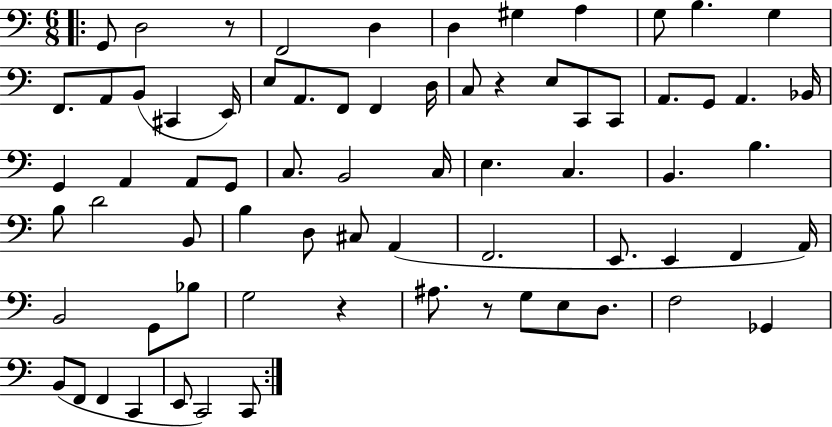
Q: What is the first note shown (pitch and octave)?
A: G2